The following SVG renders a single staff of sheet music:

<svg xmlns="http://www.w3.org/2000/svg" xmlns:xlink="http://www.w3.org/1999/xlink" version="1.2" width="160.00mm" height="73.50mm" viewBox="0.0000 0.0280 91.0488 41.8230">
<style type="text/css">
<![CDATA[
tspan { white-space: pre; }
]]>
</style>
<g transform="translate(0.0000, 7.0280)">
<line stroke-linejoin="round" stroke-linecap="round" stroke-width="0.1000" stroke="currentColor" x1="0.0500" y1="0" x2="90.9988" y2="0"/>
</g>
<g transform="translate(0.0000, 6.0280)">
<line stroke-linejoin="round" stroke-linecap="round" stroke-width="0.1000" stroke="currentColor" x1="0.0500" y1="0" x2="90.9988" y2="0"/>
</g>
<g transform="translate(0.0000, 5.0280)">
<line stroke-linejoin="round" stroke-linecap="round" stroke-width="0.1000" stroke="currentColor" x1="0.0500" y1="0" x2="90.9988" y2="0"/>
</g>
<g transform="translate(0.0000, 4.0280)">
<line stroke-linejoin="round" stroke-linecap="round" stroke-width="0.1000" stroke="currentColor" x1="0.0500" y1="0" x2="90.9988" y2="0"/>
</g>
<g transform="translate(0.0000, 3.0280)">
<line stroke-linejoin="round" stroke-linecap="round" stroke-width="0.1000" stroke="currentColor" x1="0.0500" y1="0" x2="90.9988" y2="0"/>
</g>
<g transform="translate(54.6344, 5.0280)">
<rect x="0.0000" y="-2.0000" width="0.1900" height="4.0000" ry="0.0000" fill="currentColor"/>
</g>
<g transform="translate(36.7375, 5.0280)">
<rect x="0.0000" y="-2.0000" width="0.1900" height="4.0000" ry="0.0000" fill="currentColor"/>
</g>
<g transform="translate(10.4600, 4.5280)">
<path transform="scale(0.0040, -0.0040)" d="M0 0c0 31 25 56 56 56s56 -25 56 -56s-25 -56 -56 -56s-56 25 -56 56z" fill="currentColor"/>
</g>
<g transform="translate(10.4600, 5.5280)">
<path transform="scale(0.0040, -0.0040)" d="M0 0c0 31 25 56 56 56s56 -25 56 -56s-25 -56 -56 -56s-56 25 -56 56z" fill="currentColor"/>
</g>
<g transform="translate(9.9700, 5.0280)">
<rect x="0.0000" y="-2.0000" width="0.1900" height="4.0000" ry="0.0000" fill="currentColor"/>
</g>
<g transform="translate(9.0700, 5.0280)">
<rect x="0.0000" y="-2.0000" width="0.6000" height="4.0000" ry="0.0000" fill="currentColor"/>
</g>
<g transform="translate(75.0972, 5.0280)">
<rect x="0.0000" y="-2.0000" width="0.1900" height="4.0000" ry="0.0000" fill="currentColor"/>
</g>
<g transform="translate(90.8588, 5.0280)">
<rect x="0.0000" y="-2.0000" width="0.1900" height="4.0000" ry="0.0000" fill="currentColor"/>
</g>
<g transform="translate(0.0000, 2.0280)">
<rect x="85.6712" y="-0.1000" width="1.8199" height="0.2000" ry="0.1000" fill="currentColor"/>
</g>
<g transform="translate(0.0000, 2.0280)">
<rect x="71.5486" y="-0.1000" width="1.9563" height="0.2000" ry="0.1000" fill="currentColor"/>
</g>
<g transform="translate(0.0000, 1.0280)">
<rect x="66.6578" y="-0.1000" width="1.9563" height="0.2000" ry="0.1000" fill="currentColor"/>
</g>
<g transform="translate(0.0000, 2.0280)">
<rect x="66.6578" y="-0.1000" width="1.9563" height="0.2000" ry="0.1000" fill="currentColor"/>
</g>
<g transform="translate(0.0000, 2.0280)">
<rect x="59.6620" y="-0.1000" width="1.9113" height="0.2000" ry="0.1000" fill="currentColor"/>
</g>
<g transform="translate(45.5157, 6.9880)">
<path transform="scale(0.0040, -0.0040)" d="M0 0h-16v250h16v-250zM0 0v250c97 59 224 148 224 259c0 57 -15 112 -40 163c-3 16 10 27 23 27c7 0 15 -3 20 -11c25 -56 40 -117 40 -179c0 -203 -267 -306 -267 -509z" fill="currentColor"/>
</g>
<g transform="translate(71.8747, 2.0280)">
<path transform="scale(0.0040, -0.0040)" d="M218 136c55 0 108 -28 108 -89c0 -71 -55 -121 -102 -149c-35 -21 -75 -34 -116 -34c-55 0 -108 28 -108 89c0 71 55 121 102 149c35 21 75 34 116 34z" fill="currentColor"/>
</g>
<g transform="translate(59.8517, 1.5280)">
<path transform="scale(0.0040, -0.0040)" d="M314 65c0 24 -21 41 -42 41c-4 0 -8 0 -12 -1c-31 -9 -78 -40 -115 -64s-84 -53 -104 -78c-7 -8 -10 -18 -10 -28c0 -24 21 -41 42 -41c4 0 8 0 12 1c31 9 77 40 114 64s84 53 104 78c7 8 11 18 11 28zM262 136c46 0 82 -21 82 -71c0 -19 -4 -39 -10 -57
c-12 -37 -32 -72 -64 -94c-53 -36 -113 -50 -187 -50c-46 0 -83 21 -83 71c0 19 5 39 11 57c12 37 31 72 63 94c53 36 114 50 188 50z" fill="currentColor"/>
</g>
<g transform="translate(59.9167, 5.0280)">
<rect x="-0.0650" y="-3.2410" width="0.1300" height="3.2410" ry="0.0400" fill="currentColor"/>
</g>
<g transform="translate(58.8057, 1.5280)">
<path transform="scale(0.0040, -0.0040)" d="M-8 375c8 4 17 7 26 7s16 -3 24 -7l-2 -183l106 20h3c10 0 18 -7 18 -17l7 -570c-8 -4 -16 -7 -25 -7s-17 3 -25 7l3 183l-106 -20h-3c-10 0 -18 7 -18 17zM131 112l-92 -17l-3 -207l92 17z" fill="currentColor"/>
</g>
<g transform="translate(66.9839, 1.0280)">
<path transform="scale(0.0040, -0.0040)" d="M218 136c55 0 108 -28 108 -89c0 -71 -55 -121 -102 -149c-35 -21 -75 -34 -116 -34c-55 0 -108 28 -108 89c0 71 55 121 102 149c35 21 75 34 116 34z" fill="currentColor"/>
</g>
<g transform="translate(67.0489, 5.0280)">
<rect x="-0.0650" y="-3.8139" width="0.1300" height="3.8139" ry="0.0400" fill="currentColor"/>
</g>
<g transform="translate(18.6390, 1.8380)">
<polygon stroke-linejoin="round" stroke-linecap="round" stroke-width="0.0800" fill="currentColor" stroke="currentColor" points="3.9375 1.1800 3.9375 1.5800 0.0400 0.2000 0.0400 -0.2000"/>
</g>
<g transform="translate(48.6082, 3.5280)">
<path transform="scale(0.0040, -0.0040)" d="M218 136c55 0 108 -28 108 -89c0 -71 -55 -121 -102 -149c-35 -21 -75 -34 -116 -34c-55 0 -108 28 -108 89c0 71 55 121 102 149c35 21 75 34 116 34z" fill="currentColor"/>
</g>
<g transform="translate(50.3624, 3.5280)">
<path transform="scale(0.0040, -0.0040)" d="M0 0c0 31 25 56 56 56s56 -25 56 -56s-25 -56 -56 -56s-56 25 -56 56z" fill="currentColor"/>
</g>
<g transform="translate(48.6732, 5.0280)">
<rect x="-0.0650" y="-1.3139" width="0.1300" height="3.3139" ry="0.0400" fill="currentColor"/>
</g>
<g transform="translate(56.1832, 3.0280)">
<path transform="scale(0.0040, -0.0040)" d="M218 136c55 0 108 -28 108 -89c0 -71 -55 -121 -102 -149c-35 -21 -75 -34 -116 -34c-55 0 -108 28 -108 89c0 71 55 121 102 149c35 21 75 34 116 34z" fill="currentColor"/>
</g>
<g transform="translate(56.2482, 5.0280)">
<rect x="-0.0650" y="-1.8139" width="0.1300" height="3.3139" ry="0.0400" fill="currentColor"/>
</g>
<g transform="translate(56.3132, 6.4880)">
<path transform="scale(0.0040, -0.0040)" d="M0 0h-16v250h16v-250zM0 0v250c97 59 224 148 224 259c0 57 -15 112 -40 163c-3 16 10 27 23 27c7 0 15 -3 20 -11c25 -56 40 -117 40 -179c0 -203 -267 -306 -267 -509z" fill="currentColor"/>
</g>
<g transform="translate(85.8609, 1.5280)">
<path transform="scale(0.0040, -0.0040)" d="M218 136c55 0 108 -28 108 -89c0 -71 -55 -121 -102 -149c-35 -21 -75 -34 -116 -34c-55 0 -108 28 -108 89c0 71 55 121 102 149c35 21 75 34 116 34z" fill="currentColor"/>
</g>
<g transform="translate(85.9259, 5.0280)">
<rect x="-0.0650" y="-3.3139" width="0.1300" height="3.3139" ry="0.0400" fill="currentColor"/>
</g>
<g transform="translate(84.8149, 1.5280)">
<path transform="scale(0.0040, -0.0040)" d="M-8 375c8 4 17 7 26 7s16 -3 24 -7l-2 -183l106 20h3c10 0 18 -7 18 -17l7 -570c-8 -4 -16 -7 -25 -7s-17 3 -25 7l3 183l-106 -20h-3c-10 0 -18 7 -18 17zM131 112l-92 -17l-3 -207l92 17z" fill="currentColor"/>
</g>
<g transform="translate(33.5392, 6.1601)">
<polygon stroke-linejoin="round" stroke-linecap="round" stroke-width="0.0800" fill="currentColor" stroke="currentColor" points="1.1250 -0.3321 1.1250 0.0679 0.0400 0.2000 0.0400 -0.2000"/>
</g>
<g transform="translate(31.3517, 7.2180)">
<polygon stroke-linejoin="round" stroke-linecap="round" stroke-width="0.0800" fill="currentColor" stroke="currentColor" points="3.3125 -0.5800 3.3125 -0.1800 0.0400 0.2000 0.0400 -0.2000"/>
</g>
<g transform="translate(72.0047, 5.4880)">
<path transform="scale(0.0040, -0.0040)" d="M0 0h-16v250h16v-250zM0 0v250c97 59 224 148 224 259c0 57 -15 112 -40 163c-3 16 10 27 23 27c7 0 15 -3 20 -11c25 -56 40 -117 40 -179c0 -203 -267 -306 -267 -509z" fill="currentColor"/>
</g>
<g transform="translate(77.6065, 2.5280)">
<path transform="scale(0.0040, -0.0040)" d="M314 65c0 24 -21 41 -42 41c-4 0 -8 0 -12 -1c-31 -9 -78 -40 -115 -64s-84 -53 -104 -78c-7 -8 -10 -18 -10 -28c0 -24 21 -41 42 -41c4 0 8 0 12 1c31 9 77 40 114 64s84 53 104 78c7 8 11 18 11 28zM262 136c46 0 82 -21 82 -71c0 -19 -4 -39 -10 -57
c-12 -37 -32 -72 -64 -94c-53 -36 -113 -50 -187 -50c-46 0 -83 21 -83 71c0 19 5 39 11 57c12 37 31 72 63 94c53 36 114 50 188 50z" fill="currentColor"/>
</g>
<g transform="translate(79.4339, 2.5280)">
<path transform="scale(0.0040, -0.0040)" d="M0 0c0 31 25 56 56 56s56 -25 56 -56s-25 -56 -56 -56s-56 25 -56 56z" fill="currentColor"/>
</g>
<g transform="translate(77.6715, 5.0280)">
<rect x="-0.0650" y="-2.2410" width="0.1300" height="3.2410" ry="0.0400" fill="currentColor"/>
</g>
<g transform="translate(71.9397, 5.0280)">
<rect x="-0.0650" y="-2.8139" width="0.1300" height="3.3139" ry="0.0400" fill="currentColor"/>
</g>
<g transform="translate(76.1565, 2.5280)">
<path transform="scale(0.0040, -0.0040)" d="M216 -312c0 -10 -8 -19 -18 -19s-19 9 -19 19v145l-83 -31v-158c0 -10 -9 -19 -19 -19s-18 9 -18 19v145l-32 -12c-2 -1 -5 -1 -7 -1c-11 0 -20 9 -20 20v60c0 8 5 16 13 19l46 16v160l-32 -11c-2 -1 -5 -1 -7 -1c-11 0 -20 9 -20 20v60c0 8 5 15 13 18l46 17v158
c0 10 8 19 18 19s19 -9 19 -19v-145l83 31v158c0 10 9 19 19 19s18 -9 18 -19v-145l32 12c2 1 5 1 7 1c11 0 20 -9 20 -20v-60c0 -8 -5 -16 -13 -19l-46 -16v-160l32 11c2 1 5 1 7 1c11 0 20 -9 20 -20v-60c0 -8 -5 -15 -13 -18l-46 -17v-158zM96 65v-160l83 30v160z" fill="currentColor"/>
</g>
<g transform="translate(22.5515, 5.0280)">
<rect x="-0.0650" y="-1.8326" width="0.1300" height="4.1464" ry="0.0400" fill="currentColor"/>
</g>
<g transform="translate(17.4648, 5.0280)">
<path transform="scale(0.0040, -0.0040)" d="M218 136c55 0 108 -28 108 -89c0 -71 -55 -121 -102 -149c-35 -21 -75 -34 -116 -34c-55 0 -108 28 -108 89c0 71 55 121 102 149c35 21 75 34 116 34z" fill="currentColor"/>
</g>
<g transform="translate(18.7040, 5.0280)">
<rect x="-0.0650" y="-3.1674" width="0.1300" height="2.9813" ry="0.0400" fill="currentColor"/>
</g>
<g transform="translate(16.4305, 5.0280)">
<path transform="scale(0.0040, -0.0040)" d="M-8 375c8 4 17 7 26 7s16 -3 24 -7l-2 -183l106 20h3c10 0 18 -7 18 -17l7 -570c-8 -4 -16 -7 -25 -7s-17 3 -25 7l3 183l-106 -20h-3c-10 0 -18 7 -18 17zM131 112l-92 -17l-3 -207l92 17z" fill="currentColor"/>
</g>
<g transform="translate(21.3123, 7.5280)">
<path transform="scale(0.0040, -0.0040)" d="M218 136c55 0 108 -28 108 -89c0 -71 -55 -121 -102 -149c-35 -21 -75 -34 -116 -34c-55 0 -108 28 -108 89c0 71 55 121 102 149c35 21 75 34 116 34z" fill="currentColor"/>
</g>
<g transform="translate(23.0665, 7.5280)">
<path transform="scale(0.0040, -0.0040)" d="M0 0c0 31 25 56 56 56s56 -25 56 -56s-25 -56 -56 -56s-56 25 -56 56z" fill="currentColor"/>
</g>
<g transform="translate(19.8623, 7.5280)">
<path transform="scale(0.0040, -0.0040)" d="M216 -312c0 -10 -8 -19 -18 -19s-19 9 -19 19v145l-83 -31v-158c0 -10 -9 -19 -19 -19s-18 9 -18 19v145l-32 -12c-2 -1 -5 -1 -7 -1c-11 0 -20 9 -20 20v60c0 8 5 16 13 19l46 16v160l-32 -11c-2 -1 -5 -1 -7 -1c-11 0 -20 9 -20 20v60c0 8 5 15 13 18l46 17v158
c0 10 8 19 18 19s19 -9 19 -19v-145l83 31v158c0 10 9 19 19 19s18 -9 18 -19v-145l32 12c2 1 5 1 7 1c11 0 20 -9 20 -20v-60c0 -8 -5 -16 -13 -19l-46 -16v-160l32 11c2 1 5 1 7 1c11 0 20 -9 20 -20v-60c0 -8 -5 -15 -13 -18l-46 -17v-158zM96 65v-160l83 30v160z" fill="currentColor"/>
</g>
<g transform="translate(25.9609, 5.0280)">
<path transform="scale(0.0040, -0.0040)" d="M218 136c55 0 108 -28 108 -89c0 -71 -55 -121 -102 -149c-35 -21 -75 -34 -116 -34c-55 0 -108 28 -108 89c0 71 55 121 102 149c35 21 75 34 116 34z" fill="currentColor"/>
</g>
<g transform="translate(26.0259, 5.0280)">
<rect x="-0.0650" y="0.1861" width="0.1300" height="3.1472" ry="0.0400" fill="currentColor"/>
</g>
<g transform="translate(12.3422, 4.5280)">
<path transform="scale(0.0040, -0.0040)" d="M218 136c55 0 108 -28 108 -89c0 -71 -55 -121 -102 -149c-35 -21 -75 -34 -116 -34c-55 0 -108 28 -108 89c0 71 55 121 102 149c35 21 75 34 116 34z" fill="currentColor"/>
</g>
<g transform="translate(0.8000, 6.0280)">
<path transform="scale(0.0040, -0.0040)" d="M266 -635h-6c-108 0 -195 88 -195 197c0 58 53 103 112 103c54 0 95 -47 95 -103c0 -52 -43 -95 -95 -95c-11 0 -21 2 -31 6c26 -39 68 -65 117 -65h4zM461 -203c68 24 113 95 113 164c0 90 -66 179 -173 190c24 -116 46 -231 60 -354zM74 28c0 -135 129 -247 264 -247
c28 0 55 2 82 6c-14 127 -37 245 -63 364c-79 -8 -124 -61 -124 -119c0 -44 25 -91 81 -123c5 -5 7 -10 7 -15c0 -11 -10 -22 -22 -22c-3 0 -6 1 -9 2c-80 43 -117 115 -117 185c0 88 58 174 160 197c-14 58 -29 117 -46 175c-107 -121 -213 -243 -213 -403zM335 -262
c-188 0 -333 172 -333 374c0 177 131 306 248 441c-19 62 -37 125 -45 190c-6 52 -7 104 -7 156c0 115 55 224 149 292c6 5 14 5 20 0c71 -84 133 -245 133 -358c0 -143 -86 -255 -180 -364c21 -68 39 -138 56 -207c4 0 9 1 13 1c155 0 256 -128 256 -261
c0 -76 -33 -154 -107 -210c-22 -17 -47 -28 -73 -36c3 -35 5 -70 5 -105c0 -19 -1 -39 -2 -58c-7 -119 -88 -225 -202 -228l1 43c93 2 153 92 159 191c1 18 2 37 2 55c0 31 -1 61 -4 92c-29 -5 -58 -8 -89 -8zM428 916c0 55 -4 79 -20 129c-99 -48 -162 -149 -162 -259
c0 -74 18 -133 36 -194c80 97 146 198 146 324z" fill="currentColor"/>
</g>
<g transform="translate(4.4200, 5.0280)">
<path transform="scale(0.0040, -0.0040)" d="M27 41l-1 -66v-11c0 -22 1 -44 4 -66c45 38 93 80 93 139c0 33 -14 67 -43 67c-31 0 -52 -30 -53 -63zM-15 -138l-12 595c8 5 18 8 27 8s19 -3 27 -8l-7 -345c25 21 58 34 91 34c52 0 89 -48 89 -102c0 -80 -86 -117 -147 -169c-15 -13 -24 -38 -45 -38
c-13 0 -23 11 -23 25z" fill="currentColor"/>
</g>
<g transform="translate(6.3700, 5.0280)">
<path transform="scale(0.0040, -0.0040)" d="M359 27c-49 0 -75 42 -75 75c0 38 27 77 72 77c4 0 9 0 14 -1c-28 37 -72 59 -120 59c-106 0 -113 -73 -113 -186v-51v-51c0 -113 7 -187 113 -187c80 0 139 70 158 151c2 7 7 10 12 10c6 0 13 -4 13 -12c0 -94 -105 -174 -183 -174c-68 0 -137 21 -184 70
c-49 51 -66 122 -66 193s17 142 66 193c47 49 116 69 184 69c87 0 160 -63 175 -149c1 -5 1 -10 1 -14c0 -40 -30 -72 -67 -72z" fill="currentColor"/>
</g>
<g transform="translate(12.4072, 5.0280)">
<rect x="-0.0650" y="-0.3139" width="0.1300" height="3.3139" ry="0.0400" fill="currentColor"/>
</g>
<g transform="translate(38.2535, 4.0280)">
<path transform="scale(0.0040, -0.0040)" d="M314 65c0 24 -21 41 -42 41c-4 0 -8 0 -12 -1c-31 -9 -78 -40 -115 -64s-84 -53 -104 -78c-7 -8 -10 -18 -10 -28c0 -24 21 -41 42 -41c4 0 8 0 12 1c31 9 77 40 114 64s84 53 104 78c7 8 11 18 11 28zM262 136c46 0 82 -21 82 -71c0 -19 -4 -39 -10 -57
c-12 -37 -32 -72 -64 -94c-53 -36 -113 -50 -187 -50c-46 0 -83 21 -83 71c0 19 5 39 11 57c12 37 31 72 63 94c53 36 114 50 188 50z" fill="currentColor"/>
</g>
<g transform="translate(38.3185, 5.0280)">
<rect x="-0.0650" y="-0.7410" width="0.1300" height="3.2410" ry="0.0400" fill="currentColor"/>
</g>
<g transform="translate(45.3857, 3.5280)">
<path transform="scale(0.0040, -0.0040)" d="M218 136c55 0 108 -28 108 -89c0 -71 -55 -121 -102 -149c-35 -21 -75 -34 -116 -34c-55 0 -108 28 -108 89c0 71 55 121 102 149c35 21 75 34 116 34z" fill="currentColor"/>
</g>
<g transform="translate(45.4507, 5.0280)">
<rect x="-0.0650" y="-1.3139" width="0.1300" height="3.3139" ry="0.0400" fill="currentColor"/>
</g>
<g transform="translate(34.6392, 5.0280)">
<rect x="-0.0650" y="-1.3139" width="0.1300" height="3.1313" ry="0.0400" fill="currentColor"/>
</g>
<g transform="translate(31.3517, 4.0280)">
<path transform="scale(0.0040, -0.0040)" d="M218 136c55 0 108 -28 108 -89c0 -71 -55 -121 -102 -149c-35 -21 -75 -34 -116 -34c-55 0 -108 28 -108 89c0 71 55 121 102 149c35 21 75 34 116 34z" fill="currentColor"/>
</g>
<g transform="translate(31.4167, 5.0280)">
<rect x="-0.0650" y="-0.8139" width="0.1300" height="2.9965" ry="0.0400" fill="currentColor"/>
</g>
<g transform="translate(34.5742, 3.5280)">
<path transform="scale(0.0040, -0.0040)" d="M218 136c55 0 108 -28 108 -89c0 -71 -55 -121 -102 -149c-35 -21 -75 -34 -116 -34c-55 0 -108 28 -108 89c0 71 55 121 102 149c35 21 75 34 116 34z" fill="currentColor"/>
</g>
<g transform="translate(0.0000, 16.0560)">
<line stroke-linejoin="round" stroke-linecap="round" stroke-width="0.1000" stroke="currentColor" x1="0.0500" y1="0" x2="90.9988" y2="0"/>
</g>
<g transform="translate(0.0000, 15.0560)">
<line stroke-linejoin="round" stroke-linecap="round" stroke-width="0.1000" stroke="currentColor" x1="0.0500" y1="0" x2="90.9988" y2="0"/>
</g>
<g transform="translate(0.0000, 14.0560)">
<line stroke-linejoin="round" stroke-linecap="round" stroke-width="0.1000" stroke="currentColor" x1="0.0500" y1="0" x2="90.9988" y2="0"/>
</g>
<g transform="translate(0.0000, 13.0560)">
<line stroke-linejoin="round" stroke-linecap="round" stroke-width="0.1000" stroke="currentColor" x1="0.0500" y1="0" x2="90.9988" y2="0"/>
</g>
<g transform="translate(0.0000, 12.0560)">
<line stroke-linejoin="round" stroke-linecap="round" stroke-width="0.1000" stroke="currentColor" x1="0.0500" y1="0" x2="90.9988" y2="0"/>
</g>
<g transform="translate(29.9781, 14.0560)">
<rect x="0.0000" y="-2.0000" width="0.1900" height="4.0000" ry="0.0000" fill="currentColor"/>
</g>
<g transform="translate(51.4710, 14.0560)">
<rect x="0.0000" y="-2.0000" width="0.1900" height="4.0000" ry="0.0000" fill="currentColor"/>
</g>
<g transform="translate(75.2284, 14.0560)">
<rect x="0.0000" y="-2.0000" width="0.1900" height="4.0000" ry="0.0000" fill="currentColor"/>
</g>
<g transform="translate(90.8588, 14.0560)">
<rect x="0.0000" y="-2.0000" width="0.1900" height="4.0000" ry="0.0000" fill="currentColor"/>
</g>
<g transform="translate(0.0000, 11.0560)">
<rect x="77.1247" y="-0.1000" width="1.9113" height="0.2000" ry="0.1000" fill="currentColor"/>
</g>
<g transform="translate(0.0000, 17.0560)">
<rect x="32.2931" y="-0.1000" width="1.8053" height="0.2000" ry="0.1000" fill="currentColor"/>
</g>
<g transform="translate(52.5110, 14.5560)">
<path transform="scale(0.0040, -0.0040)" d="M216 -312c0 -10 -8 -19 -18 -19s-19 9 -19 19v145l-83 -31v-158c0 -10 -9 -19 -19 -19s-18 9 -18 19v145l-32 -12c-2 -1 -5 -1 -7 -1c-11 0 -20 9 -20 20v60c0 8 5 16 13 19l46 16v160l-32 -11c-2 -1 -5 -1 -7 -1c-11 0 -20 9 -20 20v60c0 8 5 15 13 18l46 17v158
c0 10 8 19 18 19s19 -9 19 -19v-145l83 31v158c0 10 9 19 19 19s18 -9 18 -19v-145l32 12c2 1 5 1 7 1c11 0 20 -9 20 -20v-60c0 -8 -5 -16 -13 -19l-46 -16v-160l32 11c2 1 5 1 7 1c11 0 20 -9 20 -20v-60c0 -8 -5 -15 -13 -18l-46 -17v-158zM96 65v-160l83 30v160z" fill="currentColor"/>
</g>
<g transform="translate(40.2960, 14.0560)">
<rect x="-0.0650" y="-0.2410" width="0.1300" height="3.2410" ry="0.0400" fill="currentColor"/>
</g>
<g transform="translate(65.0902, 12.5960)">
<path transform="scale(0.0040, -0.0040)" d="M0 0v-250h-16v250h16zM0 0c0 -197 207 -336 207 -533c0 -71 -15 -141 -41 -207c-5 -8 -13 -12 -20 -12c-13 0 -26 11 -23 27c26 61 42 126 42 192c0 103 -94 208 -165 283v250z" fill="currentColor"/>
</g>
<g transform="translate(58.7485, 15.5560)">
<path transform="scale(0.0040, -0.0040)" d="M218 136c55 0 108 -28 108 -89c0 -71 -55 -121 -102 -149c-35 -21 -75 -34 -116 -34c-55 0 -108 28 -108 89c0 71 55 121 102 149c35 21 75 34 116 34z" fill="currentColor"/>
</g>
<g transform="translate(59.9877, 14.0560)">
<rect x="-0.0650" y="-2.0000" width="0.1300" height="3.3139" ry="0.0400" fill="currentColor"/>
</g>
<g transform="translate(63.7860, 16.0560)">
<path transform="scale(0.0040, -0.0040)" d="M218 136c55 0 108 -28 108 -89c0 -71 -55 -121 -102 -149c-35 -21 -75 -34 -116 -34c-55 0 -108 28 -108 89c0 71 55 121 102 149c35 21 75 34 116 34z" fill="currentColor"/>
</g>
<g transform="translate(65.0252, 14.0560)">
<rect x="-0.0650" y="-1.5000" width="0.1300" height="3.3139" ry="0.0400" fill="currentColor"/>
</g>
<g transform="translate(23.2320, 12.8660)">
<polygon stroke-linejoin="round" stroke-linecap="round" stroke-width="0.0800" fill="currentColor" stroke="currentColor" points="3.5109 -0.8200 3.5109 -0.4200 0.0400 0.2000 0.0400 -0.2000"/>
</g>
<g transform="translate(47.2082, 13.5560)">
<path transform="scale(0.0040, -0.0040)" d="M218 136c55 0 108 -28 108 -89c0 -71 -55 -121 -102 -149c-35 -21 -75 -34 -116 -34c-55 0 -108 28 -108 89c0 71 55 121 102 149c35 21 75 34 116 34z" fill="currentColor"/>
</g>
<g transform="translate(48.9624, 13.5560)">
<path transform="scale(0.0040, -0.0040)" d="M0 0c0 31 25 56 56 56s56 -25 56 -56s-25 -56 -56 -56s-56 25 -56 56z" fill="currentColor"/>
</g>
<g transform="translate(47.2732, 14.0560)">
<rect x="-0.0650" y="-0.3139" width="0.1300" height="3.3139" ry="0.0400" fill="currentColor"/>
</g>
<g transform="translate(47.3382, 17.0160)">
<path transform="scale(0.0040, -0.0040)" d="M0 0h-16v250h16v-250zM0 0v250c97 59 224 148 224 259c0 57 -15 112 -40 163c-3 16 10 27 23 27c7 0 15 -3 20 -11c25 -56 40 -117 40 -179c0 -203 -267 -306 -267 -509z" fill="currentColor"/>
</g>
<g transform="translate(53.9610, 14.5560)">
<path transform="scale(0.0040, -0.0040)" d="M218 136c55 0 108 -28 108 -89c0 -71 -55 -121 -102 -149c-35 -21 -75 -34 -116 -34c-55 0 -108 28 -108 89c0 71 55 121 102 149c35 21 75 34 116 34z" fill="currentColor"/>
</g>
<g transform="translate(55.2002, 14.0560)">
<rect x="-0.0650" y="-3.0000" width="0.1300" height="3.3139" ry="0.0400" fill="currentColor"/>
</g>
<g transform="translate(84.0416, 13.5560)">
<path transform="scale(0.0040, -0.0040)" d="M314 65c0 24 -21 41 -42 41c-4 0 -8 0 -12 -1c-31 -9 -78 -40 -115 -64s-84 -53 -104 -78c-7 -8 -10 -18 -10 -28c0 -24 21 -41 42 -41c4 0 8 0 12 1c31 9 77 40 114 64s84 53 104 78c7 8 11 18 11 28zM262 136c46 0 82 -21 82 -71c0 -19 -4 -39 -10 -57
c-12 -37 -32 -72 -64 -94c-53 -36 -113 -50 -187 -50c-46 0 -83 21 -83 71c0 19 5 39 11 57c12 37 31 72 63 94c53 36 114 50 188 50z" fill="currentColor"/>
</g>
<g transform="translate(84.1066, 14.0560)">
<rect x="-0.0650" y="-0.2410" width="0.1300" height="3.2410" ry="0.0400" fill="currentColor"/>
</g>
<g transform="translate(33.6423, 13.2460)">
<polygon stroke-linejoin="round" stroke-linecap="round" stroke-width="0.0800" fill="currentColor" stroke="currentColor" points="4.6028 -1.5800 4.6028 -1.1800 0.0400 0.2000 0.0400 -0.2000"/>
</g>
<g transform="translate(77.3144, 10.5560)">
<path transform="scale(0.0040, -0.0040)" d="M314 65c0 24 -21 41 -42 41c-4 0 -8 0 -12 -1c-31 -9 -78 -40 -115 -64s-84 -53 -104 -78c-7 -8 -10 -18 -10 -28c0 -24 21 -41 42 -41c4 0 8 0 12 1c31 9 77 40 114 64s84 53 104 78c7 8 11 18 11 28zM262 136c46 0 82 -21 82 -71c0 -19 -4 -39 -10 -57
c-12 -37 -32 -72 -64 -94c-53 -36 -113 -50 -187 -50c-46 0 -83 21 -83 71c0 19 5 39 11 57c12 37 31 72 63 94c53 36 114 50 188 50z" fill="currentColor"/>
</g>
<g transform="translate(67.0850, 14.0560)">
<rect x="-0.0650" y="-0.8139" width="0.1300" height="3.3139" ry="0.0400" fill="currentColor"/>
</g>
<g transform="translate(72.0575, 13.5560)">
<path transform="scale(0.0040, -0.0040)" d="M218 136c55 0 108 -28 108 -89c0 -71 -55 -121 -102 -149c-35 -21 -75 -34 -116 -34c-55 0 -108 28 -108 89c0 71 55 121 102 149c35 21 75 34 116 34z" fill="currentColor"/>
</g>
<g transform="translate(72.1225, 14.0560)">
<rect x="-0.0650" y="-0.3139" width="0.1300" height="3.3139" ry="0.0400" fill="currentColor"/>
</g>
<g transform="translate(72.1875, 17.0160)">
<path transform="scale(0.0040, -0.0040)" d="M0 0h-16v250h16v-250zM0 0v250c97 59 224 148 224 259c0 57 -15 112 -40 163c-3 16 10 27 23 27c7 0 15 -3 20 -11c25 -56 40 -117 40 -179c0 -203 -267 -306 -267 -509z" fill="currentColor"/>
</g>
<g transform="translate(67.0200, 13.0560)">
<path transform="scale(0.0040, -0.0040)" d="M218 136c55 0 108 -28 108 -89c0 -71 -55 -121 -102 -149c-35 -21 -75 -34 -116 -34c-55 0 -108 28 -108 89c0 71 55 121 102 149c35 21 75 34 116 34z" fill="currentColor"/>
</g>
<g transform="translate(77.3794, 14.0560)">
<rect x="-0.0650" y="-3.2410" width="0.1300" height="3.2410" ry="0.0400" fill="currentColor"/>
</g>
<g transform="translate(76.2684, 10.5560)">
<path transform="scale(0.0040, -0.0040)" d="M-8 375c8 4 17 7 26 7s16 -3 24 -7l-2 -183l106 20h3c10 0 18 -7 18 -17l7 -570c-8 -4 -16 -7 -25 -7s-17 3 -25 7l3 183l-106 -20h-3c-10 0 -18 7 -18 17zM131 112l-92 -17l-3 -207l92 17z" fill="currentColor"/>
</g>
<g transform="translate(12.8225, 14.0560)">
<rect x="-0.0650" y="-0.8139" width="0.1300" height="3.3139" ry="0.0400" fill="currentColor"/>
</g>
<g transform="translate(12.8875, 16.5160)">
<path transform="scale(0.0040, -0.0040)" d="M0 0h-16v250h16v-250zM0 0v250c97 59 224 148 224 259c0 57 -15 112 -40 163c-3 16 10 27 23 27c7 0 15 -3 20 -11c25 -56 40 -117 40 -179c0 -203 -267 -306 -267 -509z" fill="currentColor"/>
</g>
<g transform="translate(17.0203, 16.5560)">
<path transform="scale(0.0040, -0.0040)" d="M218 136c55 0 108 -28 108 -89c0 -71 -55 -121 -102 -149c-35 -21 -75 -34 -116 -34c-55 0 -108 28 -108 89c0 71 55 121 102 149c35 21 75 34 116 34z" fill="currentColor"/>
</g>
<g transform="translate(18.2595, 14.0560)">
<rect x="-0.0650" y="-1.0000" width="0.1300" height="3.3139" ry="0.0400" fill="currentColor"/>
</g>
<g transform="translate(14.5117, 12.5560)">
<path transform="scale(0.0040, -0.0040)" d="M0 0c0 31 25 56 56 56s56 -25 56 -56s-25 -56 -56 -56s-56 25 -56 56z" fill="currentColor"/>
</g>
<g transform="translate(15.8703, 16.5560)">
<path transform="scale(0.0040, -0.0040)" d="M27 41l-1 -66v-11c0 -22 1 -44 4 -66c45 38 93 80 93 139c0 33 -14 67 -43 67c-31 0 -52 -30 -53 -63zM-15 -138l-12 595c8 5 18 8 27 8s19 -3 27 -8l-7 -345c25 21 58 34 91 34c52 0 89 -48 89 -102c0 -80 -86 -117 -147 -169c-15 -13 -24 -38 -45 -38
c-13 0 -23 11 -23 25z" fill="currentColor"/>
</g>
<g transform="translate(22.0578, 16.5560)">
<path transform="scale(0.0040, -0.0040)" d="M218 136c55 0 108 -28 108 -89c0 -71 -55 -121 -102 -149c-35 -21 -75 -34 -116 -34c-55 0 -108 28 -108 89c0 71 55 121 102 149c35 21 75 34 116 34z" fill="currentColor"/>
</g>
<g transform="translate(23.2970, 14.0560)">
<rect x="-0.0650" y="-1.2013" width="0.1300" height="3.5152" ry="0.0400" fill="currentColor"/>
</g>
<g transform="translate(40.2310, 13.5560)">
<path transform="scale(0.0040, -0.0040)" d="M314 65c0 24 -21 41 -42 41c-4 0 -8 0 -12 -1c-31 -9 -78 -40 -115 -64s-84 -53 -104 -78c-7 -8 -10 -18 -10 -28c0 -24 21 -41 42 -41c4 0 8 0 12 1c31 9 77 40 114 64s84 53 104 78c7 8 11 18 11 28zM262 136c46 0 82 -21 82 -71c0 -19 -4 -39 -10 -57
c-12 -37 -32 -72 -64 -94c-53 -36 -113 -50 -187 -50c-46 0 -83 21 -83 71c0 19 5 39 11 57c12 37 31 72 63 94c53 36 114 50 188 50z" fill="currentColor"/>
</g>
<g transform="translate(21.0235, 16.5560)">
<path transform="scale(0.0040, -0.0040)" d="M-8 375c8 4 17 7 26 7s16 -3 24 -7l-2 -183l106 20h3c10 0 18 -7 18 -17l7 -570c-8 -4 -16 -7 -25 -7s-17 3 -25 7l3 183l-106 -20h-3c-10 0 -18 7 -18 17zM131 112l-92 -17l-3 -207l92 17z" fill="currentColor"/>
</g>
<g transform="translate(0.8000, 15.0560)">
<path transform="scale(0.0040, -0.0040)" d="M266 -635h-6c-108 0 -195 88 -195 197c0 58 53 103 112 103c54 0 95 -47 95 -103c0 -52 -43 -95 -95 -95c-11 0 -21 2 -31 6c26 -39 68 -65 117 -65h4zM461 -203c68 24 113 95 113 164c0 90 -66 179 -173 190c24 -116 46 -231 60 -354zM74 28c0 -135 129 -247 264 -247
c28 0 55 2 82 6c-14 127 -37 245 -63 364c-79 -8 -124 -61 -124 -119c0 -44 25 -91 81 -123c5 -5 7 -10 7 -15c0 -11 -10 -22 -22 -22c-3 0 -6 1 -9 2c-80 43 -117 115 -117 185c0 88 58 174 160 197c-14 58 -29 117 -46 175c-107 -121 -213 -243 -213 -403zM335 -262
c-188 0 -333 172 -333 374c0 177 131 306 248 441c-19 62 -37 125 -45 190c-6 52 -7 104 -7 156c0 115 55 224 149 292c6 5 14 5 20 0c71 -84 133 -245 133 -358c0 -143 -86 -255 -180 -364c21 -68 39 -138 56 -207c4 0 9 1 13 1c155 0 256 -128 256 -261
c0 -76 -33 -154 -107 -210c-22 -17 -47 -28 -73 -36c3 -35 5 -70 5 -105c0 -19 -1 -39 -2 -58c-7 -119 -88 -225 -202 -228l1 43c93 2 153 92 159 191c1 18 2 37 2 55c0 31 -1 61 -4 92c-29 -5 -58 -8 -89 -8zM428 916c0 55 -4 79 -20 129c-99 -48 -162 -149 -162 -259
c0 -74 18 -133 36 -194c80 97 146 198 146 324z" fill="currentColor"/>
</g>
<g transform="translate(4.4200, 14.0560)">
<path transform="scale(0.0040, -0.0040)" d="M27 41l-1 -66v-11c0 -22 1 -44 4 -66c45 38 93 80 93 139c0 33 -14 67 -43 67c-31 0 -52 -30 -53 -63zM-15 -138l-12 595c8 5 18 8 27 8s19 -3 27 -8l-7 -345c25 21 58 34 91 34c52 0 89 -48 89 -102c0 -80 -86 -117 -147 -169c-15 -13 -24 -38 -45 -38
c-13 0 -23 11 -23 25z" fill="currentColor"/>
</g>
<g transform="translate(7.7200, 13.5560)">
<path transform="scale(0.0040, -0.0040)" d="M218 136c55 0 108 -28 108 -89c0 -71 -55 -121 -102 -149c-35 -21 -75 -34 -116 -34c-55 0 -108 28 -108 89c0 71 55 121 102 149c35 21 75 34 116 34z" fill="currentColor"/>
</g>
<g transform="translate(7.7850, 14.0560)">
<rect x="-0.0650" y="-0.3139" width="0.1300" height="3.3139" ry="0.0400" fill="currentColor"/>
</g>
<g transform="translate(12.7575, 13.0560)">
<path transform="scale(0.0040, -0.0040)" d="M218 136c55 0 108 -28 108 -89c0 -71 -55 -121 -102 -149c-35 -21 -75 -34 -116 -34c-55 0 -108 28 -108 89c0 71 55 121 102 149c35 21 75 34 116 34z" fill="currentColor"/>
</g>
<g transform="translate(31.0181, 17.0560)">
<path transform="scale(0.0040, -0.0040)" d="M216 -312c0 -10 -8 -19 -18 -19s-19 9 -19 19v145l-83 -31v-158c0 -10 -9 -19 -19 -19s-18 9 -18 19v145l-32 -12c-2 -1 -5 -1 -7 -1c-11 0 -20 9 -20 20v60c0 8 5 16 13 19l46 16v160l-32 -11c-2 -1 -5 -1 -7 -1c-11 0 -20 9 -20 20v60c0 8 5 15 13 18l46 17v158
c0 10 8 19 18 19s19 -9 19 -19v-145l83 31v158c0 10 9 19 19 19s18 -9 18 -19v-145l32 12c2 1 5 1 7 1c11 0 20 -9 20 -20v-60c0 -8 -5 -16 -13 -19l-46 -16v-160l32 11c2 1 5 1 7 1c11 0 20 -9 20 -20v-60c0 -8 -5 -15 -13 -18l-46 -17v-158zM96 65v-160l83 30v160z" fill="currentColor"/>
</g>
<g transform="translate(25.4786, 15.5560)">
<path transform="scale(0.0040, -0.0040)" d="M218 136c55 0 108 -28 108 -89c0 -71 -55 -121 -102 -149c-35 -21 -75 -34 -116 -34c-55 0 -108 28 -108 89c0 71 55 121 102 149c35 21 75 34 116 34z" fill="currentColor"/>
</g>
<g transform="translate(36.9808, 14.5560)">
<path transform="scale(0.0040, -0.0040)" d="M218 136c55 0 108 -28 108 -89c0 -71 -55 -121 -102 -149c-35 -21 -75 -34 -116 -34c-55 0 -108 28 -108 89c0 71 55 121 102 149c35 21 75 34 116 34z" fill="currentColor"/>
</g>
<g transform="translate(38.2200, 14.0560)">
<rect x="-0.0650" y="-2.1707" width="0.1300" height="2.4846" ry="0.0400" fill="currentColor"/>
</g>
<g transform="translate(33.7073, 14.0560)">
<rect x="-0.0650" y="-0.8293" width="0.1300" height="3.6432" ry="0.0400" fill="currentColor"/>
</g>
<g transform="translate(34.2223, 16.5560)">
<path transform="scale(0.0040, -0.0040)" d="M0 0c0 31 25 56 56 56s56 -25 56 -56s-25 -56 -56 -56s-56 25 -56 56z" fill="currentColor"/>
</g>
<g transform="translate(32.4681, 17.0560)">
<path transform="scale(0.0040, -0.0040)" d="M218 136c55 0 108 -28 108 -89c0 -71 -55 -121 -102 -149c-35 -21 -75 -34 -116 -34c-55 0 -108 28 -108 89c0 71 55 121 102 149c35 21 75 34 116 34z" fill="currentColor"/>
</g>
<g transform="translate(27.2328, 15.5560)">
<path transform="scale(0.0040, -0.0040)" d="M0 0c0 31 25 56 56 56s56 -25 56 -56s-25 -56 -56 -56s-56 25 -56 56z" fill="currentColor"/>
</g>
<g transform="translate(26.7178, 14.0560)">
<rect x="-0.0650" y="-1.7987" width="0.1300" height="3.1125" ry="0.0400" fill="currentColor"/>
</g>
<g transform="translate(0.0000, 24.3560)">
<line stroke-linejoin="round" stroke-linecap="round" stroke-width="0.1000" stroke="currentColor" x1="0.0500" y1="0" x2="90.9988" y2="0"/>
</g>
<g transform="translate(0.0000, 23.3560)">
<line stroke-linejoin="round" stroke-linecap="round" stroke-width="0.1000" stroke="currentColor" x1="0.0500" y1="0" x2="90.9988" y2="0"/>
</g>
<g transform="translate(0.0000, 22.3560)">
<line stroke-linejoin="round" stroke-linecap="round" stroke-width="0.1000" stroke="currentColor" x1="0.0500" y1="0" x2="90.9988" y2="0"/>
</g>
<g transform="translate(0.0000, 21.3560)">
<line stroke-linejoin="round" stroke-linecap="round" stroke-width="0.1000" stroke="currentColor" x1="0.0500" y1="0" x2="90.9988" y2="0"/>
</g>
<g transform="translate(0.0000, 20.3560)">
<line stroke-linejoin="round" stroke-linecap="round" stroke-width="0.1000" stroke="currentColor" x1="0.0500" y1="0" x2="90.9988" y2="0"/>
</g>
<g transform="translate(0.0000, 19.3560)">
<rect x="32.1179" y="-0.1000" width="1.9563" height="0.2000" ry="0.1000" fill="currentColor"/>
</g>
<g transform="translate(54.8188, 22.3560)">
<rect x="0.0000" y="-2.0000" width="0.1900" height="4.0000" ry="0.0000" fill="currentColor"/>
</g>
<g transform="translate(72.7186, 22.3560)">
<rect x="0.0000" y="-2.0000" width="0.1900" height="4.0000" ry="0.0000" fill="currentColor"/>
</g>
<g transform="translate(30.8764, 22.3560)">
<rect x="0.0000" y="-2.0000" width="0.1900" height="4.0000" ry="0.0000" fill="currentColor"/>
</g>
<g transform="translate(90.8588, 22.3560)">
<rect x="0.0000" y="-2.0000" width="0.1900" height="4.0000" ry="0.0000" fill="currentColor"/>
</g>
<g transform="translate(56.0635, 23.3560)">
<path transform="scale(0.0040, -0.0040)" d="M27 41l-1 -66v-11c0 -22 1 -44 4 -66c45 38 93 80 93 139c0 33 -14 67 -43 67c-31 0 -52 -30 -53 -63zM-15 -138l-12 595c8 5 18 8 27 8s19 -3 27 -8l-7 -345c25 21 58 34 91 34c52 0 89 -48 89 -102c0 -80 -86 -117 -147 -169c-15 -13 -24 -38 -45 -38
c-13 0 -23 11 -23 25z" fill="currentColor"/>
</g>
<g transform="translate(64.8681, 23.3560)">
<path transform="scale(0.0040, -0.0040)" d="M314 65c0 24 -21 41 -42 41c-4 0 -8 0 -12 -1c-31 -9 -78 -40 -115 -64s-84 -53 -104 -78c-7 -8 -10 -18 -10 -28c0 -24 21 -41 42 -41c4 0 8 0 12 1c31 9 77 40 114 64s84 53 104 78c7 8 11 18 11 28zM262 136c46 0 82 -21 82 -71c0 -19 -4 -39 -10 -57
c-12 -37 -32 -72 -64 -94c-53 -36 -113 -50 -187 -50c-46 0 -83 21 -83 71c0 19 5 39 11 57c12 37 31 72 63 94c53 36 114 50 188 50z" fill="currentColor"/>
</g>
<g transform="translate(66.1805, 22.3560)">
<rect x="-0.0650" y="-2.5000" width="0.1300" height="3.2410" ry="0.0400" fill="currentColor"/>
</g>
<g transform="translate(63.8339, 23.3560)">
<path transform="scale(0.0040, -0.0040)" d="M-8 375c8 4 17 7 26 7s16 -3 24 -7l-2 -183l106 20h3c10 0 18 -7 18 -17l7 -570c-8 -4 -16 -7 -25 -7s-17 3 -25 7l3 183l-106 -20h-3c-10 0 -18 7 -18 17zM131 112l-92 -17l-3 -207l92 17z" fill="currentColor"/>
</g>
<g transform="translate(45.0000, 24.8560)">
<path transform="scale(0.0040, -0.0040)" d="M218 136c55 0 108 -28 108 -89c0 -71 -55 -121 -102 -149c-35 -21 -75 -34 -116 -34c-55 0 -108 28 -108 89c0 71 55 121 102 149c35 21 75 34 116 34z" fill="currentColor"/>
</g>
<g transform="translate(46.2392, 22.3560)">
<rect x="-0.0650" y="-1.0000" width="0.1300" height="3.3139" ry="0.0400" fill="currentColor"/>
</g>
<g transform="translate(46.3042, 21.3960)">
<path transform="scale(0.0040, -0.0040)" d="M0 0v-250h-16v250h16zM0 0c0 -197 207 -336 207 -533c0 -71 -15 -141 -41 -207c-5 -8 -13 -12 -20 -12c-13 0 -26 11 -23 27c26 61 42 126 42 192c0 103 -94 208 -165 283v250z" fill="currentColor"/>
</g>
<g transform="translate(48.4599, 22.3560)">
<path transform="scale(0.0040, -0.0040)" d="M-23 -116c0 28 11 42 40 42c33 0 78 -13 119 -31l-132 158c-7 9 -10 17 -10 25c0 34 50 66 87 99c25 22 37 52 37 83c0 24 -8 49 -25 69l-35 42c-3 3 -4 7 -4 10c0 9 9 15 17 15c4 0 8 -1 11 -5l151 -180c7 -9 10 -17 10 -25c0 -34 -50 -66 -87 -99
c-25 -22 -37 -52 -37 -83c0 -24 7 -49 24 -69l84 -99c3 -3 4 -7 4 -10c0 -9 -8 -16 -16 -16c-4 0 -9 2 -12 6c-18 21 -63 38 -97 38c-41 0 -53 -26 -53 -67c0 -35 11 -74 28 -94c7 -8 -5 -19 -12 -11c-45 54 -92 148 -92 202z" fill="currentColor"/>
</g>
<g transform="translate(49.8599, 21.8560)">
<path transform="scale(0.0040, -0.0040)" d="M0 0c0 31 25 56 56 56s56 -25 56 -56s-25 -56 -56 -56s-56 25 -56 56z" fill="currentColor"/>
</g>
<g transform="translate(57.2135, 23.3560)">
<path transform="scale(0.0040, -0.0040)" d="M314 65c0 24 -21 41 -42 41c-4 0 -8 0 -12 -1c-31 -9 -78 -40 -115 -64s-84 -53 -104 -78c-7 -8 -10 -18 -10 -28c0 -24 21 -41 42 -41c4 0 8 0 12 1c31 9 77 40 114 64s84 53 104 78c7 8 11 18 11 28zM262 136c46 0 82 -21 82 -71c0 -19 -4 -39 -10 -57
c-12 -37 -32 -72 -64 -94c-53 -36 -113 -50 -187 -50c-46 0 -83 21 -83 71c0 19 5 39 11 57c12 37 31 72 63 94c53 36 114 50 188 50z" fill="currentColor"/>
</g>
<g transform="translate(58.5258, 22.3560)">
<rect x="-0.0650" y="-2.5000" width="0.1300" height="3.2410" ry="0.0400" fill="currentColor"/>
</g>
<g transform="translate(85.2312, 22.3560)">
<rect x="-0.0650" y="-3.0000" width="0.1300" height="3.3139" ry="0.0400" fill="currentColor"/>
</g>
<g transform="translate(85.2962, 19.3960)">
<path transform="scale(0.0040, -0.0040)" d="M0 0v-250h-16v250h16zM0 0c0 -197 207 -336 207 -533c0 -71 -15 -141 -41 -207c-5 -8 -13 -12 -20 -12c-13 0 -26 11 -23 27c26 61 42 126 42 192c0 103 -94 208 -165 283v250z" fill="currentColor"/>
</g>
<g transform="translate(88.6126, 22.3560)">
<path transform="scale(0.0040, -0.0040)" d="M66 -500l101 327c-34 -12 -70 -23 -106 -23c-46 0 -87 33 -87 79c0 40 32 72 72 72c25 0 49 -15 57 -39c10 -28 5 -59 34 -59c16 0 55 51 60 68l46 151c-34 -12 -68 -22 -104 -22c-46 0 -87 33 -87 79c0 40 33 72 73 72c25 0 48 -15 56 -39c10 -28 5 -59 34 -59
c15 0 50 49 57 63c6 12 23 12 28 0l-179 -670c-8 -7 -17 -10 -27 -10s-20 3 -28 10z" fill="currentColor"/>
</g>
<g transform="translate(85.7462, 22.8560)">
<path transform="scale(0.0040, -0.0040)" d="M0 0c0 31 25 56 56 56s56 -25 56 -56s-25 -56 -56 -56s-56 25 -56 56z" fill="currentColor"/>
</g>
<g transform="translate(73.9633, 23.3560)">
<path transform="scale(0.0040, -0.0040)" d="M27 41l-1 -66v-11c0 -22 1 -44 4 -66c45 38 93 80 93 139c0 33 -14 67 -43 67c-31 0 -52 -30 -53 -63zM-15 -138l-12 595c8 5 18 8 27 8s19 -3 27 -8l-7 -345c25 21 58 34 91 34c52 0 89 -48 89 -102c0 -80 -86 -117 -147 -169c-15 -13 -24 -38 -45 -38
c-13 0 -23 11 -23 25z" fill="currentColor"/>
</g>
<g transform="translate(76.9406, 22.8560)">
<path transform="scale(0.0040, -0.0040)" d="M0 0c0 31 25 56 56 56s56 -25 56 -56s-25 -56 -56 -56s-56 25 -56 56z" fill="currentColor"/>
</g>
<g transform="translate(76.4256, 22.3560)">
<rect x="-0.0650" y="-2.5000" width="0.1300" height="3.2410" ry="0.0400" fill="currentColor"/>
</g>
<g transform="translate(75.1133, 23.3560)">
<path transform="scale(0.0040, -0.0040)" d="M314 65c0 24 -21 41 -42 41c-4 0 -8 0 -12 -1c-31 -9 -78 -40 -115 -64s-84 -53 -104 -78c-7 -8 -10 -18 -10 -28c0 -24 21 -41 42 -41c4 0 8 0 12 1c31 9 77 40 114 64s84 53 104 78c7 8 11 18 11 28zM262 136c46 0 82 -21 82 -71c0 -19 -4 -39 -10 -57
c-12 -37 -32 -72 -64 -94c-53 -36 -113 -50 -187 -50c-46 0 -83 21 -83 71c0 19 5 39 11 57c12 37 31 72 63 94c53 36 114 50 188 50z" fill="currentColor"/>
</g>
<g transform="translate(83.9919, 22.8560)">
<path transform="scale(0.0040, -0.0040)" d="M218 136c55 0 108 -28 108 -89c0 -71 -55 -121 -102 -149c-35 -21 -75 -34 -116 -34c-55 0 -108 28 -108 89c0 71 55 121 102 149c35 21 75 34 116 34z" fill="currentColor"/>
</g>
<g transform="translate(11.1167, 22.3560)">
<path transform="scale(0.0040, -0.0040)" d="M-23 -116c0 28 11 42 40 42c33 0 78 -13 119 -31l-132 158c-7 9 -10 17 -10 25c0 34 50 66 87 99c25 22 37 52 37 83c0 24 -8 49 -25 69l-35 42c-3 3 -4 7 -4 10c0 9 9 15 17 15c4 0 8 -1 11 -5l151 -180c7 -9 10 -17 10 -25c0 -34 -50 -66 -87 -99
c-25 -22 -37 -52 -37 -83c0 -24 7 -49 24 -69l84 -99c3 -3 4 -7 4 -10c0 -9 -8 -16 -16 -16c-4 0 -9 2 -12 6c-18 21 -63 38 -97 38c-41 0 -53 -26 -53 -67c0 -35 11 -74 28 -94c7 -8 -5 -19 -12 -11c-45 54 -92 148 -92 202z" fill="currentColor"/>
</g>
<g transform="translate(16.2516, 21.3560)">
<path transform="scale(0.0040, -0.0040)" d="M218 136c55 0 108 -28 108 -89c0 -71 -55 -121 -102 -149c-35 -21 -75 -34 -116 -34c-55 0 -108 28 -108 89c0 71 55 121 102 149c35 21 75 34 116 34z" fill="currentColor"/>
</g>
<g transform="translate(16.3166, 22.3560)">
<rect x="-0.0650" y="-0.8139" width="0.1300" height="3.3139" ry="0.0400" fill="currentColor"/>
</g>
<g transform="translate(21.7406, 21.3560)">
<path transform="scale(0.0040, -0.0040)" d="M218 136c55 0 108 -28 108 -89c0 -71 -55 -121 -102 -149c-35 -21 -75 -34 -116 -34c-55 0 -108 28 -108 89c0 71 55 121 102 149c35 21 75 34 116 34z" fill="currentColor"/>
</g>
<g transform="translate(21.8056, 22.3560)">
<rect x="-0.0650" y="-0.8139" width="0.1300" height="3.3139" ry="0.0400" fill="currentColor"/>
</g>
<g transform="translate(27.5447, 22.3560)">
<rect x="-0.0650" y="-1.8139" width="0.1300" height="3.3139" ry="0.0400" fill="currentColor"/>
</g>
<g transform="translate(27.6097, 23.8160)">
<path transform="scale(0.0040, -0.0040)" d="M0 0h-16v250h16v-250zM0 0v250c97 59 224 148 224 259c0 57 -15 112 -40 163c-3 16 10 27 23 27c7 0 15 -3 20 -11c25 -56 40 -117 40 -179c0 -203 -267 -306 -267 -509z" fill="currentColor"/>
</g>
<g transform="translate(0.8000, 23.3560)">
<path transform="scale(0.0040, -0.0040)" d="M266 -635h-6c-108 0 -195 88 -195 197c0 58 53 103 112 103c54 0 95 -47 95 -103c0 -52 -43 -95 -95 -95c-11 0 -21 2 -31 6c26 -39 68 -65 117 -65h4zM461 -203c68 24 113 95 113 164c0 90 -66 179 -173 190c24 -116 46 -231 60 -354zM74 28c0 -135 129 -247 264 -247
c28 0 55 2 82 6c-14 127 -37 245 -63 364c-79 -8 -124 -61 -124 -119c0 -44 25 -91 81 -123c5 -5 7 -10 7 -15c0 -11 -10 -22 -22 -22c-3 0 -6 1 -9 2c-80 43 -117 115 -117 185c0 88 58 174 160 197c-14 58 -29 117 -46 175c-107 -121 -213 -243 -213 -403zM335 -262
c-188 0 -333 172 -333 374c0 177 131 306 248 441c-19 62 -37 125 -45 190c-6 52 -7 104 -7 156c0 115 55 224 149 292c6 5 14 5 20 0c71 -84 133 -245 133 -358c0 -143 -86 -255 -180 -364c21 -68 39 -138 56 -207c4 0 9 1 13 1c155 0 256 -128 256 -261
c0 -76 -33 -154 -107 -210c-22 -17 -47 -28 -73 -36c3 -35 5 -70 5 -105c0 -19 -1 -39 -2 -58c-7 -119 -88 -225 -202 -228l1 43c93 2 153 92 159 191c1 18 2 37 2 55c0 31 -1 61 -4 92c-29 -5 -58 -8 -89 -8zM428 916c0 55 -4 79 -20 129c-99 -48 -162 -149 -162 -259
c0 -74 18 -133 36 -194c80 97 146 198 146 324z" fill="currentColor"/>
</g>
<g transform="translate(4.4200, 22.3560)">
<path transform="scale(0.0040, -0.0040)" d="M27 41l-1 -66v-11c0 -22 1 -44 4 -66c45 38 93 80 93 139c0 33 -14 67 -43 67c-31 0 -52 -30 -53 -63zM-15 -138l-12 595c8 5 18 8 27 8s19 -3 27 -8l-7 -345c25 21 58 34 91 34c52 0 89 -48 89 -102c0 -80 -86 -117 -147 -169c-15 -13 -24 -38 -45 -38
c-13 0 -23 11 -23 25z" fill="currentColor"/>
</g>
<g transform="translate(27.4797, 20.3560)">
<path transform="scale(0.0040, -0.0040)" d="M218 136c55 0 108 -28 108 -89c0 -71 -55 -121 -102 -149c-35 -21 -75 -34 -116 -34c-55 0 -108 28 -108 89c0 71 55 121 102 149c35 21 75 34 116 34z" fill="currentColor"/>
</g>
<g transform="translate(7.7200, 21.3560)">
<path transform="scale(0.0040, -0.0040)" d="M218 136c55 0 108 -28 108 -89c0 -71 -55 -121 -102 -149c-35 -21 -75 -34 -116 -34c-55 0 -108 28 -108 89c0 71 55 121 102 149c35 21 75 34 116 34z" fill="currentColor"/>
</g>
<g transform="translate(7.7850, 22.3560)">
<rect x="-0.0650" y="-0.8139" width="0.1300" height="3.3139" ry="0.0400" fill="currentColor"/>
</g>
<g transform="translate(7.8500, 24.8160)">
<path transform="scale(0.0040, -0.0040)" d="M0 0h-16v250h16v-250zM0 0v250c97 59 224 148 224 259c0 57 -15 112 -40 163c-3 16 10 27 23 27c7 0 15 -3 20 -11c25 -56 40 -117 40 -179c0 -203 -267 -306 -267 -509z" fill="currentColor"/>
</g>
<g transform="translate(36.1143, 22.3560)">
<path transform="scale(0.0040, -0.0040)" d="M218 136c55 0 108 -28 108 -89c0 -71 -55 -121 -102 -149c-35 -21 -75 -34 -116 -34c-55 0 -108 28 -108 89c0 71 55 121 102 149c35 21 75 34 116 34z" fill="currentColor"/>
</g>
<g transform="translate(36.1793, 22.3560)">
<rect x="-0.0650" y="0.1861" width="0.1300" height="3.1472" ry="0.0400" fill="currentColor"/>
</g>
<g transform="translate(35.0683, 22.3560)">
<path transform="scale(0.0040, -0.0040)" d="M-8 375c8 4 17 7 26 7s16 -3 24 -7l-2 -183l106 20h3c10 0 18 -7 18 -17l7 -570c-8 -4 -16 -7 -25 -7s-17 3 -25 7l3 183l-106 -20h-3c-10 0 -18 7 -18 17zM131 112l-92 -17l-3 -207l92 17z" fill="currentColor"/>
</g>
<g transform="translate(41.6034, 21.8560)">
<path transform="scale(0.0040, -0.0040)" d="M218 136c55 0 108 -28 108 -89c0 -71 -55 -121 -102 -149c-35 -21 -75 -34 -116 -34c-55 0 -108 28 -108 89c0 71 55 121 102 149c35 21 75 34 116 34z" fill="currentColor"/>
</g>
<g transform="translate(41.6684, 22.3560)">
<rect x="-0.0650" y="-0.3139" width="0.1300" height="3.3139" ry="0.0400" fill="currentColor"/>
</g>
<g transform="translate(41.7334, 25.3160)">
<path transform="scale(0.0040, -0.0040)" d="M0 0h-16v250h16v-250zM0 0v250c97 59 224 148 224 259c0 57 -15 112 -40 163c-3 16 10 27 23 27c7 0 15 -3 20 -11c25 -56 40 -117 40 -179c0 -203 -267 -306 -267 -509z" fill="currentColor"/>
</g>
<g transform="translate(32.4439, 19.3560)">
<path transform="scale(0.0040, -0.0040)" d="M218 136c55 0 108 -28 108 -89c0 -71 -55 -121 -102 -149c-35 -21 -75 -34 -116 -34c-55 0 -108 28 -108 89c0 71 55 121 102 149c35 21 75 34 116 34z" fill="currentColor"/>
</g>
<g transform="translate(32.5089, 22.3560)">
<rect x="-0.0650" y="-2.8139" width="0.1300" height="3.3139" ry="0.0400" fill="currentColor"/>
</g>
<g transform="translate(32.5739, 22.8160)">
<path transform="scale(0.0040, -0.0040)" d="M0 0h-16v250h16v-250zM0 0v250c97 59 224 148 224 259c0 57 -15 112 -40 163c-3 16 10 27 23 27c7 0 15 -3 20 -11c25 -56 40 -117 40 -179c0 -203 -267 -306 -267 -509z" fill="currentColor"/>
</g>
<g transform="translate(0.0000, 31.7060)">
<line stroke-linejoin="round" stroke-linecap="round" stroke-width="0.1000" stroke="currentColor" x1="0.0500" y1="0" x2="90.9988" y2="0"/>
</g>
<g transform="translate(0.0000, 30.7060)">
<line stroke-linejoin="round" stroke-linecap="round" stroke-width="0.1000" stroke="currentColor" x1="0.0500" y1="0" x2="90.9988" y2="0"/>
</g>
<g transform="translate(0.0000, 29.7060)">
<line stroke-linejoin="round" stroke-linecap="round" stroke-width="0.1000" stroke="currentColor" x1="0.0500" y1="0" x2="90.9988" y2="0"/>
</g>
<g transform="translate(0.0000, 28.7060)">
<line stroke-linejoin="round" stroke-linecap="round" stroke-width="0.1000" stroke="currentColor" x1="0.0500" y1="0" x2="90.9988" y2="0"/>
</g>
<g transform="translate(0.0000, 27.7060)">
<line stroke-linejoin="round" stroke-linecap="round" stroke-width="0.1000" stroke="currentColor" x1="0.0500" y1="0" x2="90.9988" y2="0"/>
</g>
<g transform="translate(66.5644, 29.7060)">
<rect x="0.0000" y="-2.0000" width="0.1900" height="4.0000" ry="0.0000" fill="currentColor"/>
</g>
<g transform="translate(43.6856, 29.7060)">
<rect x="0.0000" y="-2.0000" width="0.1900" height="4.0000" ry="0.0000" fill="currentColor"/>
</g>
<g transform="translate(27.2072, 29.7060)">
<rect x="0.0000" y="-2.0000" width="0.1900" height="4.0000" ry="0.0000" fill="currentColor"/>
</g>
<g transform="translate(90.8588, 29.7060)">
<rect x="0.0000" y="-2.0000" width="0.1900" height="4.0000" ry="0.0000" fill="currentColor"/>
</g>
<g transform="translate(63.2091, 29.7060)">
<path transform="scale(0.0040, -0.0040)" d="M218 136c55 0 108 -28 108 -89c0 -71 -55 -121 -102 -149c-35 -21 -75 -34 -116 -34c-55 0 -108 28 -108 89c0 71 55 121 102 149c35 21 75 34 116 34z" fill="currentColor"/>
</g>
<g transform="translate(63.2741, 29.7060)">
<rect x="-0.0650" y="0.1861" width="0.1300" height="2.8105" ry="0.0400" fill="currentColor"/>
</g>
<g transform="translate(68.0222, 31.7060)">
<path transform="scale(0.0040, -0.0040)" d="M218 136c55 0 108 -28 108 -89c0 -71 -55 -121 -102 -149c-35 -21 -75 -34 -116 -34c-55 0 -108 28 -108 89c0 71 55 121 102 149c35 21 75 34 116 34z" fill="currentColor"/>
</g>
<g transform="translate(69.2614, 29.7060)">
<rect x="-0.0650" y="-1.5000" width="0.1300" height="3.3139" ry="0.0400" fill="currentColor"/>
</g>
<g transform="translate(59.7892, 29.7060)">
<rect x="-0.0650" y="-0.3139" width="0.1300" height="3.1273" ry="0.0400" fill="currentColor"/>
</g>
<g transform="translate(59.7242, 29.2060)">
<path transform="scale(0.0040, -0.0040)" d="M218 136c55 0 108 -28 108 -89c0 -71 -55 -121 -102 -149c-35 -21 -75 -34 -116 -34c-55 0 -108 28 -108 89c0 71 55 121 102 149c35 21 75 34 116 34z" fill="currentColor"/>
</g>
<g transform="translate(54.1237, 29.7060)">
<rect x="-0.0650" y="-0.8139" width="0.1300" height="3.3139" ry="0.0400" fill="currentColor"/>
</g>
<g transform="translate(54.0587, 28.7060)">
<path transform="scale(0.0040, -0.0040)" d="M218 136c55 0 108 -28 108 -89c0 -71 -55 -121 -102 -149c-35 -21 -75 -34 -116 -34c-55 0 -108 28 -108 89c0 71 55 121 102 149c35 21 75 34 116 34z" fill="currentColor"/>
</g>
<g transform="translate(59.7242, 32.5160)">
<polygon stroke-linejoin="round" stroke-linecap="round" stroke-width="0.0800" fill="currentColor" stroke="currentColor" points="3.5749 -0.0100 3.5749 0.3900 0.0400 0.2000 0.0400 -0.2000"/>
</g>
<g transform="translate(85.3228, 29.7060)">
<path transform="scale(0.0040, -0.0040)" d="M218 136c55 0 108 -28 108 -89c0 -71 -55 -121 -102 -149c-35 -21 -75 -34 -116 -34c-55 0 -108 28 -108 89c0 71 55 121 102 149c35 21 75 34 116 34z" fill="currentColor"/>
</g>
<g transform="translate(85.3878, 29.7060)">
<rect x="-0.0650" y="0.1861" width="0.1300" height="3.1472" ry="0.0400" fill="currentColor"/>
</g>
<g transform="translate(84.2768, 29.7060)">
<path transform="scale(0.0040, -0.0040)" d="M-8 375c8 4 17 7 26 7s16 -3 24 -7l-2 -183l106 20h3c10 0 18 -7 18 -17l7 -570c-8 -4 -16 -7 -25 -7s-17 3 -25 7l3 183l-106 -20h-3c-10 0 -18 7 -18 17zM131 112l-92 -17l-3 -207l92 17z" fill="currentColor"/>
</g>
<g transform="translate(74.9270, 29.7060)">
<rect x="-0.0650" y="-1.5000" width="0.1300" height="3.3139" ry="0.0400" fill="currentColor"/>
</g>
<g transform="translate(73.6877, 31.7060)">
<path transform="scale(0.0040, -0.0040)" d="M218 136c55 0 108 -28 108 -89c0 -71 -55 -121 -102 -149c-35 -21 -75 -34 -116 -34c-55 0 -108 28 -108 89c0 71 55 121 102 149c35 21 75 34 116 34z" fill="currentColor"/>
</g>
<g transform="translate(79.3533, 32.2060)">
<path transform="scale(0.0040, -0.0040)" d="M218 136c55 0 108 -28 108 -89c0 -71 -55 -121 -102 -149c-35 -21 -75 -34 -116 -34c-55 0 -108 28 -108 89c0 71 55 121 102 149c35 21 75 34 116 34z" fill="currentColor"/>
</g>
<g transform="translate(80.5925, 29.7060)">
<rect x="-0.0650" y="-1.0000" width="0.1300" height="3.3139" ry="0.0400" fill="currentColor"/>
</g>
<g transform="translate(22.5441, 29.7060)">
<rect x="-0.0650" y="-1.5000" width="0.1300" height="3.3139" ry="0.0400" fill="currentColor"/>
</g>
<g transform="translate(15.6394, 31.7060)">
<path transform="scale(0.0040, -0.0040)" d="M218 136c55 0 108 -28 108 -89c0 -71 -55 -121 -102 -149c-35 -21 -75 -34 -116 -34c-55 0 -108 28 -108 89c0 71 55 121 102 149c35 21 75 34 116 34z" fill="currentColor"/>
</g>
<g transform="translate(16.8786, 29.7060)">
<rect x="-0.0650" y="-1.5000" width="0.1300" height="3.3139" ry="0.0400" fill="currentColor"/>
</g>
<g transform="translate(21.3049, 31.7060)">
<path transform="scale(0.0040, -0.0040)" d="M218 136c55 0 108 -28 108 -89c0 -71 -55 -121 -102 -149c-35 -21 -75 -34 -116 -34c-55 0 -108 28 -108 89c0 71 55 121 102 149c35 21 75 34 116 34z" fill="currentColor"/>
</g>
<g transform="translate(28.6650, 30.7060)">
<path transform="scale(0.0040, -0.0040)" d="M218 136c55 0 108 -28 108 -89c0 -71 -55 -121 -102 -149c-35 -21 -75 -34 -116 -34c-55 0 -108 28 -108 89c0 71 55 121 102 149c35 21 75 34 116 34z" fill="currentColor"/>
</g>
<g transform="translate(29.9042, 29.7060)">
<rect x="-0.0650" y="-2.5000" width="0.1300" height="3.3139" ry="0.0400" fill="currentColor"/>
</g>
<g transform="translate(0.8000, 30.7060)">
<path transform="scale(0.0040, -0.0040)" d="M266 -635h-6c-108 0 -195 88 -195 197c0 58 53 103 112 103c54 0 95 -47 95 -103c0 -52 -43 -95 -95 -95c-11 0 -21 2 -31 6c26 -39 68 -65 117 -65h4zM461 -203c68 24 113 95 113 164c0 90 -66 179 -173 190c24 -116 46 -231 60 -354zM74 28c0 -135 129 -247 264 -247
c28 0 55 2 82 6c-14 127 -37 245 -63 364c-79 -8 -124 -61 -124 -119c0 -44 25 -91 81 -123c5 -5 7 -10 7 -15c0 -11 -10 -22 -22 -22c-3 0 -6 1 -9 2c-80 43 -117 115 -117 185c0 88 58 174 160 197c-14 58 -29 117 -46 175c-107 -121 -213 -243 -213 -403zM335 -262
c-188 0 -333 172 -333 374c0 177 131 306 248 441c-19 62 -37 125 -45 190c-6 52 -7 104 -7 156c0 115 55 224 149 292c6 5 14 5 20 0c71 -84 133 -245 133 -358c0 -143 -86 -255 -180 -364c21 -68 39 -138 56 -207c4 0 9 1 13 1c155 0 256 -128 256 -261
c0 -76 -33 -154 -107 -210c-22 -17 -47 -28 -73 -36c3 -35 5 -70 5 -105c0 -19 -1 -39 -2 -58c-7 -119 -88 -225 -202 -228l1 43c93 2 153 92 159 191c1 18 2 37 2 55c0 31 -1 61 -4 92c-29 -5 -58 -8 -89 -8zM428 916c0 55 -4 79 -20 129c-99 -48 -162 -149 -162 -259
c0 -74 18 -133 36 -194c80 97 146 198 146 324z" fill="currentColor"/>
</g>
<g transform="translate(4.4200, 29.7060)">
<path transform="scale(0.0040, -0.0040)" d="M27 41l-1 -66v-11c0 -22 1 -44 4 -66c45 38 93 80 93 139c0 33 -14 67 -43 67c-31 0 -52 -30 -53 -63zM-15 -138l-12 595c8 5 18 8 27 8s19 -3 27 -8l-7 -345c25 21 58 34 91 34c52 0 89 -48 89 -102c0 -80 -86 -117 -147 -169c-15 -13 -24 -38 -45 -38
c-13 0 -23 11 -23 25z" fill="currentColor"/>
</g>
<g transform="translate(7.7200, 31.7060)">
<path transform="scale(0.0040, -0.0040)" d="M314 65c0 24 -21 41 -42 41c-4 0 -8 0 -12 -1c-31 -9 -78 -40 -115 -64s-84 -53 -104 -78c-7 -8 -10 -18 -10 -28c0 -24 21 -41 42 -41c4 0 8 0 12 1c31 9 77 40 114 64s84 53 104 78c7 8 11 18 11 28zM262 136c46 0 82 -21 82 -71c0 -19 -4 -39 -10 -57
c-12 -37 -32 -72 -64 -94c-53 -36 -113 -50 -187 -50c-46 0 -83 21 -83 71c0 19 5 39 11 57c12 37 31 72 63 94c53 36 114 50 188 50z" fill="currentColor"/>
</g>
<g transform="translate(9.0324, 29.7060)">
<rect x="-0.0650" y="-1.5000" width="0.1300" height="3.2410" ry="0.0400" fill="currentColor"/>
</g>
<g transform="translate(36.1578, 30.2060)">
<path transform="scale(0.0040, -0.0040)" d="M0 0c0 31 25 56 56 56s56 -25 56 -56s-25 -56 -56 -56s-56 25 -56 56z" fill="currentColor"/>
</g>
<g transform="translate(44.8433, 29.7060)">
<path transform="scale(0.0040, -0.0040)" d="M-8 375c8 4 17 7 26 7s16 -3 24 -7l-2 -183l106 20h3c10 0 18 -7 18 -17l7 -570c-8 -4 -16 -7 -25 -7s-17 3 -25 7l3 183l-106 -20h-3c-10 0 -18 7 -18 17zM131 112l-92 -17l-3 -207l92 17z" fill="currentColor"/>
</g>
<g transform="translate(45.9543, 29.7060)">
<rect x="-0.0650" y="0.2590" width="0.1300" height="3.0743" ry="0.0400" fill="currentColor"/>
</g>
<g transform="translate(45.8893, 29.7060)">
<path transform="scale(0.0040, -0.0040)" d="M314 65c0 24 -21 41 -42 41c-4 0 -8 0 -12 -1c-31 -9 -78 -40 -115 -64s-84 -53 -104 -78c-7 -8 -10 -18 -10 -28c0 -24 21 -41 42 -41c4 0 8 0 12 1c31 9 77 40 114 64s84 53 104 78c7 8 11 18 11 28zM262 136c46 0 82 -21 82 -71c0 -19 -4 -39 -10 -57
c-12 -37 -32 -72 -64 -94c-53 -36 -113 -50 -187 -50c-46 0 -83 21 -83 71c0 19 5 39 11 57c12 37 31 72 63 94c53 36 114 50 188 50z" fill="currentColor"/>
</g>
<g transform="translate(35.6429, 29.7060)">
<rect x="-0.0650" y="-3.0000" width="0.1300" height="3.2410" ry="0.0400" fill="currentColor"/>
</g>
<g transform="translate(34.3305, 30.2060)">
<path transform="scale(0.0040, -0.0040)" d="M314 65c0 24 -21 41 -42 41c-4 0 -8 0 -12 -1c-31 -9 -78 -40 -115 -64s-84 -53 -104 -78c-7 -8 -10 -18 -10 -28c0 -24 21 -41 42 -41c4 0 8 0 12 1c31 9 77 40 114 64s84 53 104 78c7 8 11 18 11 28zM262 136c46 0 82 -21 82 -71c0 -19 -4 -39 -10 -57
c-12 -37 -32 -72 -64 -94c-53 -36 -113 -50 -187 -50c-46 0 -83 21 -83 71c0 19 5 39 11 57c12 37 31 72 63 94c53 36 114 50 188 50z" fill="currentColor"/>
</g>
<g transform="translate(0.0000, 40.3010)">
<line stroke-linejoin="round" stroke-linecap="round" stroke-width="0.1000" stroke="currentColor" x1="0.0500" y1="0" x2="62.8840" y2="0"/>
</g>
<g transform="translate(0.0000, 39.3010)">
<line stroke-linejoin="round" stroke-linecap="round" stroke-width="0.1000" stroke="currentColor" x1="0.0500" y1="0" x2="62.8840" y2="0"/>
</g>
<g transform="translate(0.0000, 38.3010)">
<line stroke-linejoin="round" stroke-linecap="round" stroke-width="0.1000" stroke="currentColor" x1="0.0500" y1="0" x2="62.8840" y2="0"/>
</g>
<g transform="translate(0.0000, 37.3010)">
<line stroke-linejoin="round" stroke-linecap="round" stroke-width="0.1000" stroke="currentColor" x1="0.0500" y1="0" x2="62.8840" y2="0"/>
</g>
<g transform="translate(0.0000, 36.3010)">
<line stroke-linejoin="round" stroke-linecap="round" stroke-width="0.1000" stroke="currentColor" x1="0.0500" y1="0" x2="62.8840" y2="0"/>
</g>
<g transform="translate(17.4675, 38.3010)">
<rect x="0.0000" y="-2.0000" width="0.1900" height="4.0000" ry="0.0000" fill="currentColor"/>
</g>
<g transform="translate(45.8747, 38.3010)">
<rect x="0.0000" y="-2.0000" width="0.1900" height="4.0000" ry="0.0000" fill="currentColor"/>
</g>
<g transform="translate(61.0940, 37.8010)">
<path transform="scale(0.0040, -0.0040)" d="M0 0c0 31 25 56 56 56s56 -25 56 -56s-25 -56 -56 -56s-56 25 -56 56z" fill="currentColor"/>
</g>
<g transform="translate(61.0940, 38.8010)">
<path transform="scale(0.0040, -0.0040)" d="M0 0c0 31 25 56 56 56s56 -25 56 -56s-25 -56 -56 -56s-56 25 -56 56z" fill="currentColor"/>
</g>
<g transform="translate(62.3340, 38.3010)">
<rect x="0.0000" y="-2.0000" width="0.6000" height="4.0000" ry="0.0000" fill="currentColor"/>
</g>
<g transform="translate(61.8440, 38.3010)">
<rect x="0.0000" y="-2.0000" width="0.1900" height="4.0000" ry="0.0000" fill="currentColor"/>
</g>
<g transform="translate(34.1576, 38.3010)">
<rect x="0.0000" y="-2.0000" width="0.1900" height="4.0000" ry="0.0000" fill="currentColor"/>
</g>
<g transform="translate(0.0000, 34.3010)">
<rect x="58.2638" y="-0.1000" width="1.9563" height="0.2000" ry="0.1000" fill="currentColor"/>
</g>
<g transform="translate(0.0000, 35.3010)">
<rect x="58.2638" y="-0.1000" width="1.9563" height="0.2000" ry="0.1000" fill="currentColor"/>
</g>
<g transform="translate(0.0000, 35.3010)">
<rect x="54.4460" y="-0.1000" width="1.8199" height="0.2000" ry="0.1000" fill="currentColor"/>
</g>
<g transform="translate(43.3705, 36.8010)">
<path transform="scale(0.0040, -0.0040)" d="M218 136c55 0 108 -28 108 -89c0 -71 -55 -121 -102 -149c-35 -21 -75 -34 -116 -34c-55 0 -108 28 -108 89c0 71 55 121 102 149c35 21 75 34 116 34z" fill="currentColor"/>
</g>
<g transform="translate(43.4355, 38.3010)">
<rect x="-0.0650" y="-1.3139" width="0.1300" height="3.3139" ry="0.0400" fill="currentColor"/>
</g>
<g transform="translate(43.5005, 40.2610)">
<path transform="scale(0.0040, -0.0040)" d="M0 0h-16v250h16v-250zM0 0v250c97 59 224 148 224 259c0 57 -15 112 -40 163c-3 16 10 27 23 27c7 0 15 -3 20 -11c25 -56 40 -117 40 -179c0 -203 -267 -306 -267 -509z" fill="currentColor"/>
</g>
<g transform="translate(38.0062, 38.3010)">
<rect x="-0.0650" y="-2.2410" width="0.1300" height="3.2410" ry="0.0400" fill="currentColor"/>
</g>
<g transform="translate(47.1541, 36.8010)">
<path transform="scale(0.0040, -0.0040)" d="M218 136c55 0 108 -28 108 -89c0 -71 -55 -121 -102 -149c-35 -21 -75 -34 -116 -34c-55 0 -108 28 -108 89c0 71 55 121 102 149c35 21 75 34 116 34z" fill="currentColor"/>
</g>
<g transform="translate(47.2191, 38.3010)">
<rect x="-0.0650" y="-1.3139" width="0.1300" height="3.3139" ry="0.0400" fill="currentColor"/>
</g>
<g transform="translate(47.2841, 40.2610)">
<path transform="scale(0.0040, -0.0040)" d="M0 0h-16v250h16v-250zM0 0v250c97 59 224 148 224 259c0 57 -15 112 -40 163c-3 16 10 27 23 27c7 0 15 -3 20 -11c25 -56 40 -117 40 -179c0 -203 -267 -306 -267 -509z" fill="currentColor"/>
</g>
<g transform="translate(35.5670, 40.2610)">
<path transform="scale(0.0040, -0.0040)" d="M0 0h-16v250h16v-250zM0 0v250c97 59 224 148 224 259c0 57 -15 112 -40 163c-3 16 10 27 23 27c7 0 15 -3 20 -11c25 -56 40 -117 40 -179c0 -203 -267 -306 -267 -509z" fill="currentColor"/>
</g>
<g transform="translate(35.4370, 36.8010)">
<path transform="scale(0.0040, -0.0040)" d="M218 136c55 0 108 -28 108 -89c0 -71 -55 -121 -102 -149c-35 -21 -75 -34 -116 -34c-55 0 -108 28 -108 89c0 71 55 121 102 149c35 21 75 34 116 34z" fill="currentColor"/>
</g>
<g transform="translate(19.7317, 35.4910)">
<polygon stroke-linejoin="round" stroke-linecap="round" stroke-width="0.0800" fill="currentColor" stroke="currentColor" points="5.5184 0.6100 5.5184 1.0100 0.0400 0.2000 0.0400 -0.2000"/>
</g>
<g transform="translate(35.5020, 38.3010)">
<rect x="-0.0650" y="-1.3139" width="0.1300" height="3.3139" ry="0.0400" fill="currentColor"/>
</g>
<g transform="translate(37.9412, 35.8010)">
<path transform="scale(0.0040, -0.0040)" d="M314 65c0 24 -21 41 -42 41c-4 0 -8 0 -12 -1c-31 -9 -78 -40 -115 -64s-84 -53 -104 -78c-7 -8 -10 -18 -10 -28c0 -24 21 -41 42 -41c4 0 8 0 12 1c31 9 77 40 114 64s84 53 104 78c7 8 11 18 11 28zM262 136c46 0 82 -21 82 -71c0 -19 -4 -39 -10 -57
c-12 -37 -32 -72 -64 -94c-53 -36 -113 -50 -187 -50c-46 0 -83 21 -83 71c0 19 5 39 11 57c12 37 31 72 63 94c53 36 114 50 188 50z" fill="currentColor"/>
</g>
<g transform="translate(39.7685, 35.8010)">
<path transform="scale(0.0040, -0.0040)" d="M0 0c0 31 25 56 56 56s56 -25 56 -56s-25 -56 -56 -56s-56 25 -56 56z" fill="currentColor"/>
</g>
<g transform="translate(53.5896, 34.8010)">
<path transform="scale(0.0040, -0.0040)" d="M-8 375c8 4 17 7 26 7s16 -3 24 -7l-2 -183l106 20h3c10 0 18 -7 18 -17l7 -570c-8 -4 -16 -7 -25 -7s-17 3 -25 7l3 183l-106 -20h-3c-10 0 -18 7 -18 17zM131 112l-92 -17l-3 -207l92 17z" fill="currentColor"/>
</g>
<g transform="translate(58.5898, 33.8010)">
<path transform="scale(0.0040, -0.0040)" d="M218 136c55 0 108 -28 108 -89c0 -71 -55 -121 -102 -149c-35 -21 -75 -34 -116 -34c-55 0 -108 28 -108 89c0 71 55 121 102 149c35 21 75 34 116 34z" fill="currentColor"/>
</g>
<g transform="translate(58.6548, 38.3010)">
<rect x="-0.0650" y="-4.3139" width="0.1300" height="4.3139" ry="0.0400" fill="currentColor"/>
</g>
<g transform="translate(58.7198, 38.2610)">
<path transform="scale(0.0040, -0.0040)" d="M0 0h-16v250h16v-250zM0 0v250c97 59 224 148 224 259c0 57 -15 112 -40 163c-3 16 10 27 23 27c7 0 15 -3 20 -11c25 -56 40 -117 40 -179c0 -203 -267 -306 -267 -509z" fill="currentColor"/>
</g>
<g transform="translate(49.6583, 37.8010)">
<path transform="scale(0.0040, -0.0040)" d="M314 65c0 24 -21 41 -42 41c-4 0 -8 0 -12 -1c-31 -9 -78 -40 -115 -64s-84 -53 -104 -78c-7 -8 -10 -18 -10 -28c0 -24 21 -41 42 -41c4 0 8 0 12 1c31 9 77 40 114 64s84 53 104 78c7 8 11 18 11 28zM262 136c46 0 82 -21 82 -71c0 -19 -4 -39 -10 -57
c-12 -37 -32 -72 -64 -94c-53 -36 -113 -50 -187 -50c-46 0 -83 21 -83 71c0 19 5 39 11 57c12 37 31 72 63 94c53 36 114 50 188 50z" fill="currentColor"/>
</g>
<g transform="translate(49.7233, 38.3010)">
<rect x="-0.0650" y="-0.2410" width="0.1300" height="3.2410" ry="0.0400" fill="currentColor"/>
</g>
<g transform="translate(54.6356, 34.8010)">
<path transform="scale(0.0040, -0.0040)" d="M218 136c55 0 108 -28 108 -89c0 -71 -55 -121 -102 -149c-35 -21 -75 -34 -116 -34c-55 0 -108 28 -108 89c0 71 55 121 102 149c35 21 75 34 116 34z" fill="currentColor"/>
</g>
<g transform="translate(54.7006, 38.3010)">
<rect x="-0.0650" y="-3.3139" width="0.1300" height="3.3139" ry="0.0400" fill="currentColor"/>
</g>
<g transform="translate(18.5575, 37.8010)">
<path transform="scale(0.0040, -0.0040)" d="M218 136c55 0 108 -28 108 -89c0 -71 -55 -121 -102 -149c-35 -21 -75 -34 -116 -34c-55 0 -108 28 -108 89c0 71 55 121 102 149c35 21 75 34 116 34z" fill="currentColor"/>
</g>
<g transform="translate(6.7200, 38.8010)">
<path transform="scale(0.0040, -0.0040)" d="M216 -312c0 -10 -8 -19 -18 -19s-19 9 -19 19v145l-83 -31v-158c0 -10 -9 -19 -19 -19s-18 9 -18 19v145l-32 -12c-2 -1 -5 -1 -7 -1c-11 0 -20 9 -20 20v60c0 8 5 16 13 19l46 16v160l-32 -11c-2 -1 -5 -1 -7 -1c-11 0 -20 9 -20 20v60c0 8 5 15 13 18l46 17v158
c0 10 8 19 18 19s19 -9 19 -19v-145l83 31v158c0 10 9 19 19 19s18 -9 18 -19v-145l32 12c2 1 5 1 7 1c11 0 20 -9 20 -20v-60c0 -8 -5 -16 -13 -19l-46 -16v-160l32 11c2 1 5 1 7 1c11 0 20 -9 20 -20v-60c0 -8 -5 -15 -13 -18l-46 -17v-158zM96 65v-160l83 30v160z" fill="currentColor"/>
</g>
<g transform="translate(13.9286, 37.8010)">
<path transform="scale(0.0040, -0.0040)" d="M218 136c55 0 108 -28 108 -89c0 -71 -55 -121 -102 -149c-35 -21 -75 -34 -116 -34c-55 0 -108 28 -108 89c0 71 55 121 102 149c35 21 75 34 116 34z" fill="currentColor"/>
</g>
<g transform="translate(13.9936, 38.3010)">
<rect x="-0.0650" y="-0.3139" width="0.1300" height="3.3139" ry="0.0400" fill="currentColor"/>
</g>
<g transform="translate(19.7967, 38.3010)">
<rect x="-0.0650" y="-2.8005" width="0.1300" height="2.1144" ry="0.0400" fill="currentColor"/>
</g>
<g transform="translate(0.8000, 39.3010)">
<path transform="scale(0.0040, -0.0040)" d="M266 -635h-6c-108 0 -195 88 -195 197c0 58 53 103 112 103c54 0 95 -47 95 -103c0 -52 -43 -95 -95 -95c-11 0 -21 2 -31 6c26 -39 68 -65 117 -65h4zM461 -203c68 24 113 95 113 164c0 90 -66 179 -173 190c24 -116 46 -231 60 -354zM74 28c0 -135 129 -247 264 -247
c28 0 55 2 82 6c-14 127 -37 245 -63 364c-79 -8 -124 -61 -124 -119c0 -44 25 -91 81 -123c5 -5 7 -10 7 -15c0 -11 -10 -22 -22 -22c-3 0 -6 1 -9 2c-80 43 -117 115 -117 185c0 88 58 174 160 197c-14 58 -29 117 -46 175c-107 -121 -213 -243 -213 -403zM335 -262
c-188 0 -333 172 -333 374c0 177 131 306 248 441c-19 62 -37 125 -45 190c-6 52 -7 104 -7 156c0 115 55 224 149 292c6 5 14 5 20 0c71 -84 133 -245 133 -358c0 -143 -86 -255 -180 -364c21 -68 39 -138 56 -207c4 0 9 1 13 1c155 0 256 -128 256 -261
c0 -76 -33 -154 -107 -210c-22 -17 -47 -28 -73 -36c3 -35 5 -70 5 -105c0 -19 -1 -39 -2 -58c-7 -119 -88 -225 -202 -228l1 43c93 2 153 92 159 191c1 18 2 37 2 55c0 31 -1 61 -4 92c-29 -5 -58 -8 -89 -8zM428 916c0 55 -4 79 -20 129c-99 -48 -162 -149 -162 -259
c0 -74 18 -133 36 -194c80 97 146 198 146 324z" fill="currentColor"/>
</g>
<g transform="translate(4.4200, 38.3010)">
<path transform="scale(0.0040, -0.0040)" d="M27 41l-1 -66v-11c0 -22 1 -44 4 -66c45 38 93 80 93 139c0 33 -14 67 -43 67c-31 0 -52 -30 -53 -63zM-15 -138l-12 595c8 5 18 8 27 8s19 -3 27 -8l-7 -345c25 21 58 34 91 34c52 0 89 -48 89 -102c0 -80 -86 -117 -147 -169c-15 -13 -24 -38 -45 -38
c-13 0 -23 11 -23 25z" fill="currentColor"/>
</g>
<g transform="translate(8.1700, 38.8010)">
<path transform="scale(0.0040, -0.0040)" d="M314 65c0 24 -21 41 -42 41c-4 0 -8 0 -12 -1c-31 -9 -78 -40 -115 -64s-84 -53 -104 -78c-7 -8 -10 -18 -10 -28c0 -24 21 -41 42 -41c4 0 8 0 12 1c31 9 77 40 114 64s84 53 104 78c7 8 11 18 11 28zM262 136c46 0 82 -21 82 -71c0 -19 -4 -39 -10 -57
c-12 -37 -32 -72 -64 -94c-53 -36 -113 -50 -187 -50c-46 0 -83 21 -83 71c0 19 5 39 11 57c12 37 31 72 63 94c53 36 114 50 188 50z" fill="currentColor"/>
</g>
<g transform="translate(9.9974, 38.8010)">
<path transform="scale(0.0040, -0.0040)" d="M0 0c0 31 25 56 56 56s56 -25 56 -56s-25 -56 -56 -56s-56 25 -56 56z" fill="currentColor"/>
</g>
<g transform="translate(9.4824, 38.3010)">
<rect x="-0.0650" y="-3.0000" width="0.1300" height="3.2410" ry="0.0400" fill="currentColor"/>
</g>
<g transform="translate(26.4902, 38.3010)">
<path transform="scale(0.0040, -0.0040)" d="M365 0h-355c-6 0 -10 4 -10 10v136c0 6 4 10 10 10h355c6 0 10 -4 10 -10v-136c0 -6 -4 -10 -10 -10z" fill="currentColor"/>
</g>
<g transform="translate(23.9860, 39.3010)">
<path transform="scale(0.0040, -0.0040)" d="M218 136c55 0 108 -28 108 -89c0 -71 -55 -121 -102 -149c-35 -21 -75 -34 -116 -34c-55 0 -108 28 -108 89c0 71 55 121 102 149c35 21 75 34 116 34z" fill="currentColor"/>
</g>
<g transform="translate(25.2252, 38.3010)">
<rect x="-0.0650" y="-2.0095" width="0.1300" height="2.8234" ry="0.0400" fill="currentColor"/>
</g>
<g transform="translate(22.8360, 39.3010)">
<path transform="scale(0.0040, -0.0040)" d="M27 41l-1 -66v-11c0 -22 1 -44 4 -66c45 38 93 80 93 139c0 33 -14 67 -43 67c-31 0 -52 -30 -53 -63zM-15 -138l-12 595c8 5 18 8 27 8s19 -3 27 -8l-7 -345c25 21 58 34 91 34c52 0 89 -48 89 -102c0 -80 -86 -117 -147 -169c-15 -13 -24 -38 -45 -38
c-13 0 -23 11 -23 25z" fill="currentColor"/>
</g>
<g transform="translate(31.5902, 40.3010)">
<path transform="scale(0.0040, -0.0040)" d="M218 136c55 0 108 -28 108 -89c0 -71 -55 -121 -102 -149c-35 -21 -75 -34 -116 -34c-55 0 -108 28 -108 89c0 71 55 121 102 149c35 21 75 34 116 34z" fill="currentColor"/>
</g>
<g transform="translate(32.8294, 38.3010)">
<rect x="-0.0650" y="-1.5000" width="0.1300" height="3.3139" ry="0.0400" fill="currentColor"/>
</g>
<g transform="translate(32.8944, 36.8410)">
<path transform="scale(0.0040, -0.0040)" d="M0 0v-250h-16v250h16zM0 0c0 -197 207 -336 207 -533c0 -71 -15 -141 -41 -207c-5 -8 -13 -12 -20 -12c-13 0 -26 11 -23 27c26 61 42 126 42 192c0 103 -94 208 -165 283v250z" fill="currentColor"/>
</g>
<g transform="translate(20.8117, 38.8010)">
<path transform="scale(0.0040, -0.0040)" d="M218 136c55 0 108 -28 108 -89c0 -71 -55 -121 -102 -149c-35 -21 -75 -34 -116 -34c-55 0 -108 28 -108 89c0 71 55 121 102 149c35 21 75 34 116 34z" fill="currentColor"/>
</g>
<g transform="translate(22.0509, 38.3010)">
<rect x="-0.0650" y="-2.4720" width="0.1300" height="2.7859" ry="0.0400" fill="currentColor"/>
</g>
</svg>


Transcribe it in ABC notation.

X:1
T:
M:C
L:1/8
K:F
|: c2 =B ^D3/2 =B2 =d e/2 | d4 e e3 | f =b4 c'2 a | ^g6 =b2 |
c2 d3/2 _D2 =D F3/2 | ^C3/2 A =c4 =c3/2 | ^A2 F2 E d2 c | =b4 c4 |
d z2 d2 d2 f | a =B2 c D z3 | _G4 =G4 | _G6 A3/2 z/2 |
E4 E2 E2 | G2 A6 | =B4 d2 c =B | E2 E2 D2 =B2 |
^A6 c2 | c A _G z4 E | e g6 e | e c4 =b2 d' :|